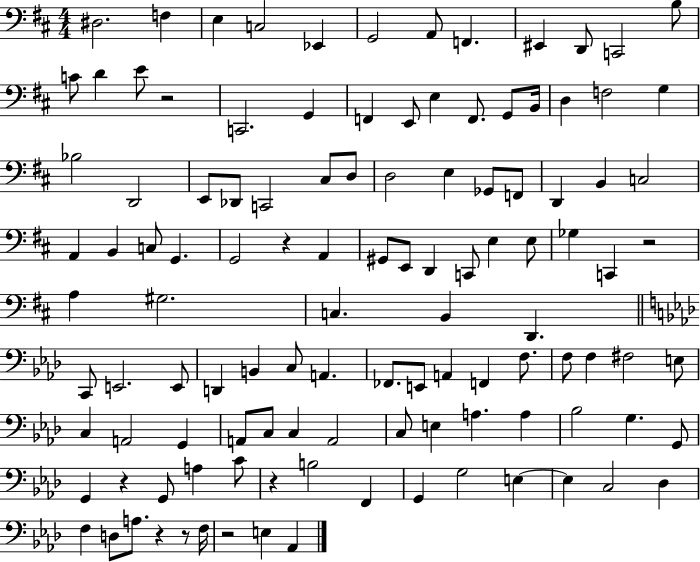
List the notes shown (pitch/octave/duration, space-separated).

D#3/h. F3/q E3/q C3/h Eb2/q G2/h A2/e F2/q. E#2/q D2/e C2/h B3/e C4/e D4/q E4/e R/h C2/h. G2/q F2/q E2/e E3/q F2/e. G2/e B2/s D3/q F3/h G3/q Bb3/h D2/h E2/e Db2/e C2/h C#3/e D3/e D3/h E3/q Gb2/e F2/e D2/q B2/q C3/h A2/q B2/q C3/e G2/q. G2/h R/q A2/q G#2/e E2/e D2/q C2/e E3/q E3/e Gb3/q C2/q R/h A3/q G#3/h. C3/q. B2/q D2/q. C2/e E2/h. E2/e D2/q B2/q C3/e A2/q. Fb2/e. E2/e A2/q F2/q F3/e. F3/e F3/q F#3/h E3/e C3/q A2/h G2/q A2/e C3/e C3/q A2/h C3/e E3/q A3/q. A3/q Bb3/h G3/q. G2/e G2/q R/q G2/e A3/q C4/e R/q B3/h F2/q G2/q G3/h E3/q E3/q C3/h Db3/q F3/q D3/e A3/e. R/q R/e F3/s R/h E3/q Ab2/q